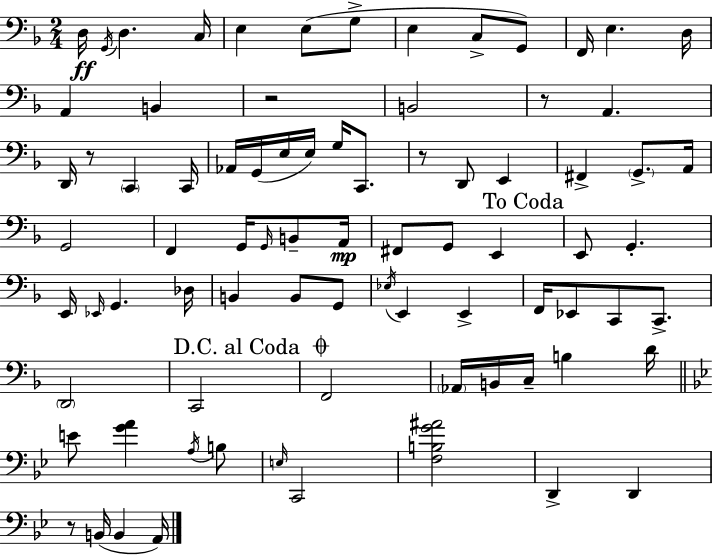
{
  \clef bass
  \numericTimeSignature
  \time 2/4
  \key d \minor
  d16\ff \acciaccatura { g,16 } d4. c16 | e4 e8( g8-> | e4 c8-> g,8) | f,16 e4. d16 | \break a,4 b,4 | r2 | b,2 | r8 a,4. | \break d,16 r8 \parenthesize c,4 c,16 | aes,16 g,16( e16 e16) g16 c,8. | r8 d,8 e,4 | fis,4-> \parenthesize g,8.-> a,16 | \break g,2 | f,4 g,16 \grace { g,16 } b,8-- a,16\mp | fis,8 g,8 e,4 | \once \override Score.RehearsalMark.break-visibility = #begin-of-line-invisible \once \override Score.RehearsalMark.self-alignment-X = #RIGHT \mark "To Coda" e,8 g,4.-. | \break e,16 \grace { ees,16 } g,4. des16 | b,4 b,8 g,8 | \acciaccatura { ees16 } e,4 e,4-> | f,16 ees,8 c,8 c,8.-> | \break \parenthesize d,2 | c,2 | \once \override Score.RehearsalMark.break-visibility = #begin-of-line-invisible \once \override Score.RehearsalMark.self-alignment-X = #RIGHT \mark "D.C. al Coda" <>^\markup { \musicglyph "scripts.coda" } f,2 | \parenthesize aes,16 b,16 c16-- b4 d'16 | \break \bar "||" \break \key g \minor e'8 <g' a'>4 \acciaccatura { a16 } b8 | \grace { e16 } c,2 | <f b g' ais'>2 | d,4-> d,4 | \break r8 b,16( b,4 a,16) | \bar "|."
}